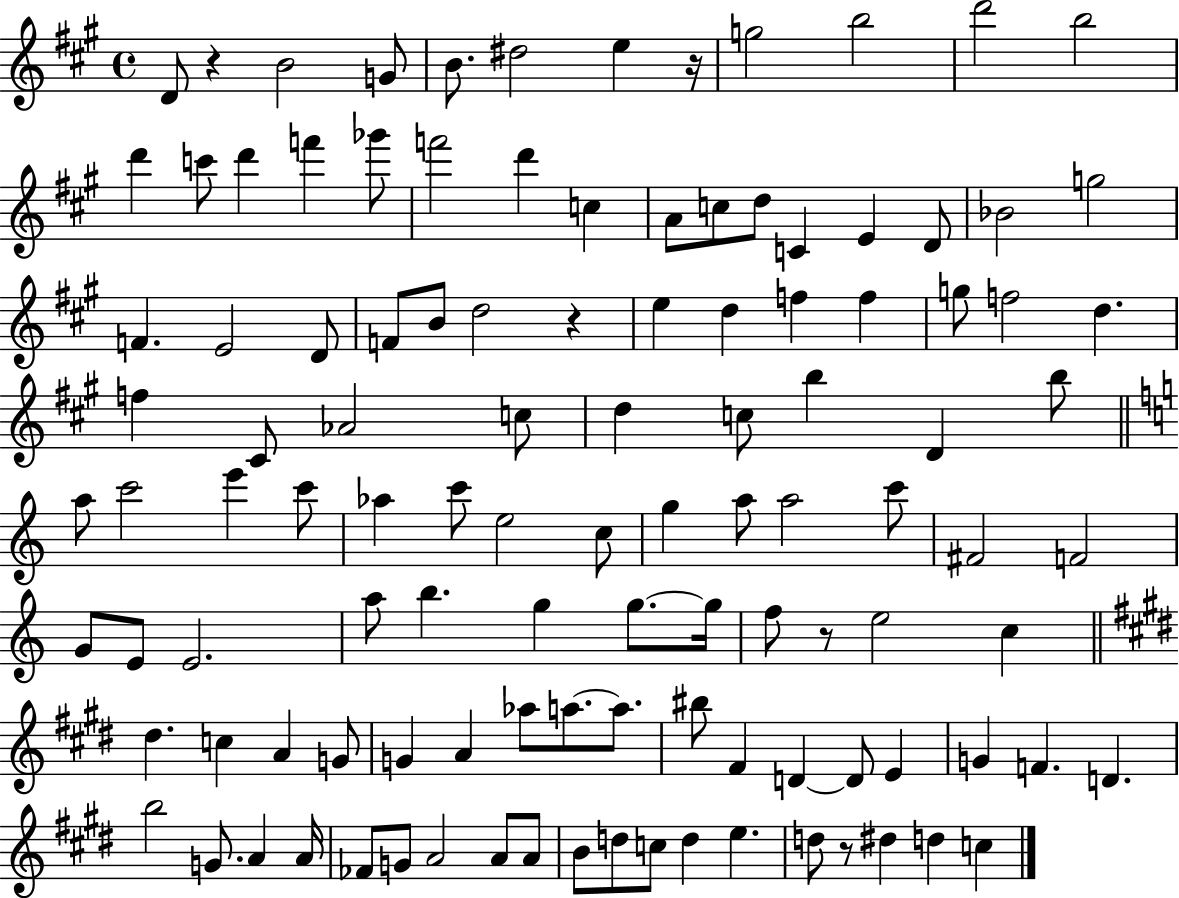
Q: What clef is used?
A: treble